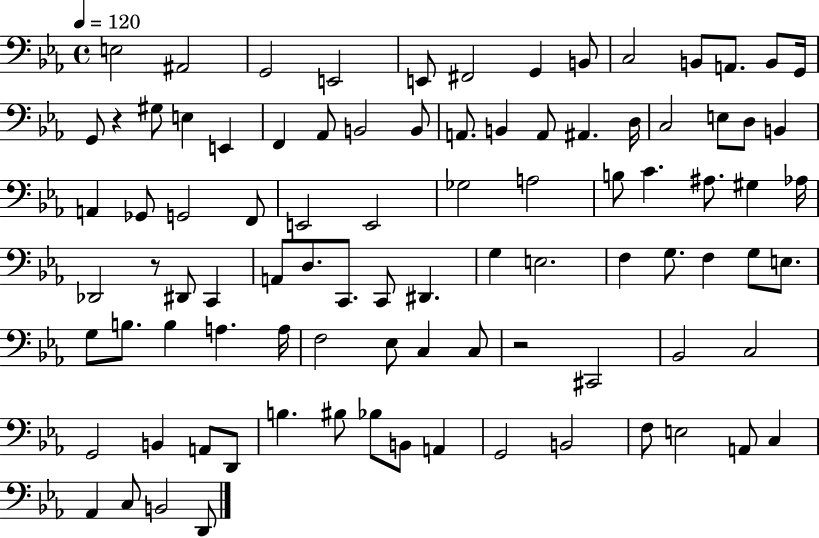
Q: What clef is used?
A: bass